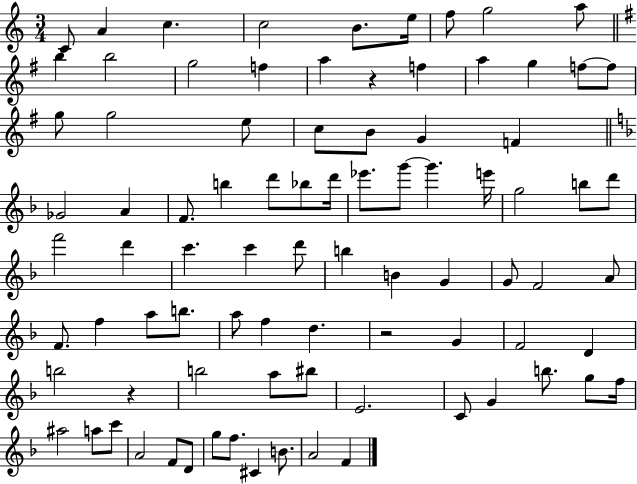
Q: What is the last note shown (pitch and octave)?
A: F4